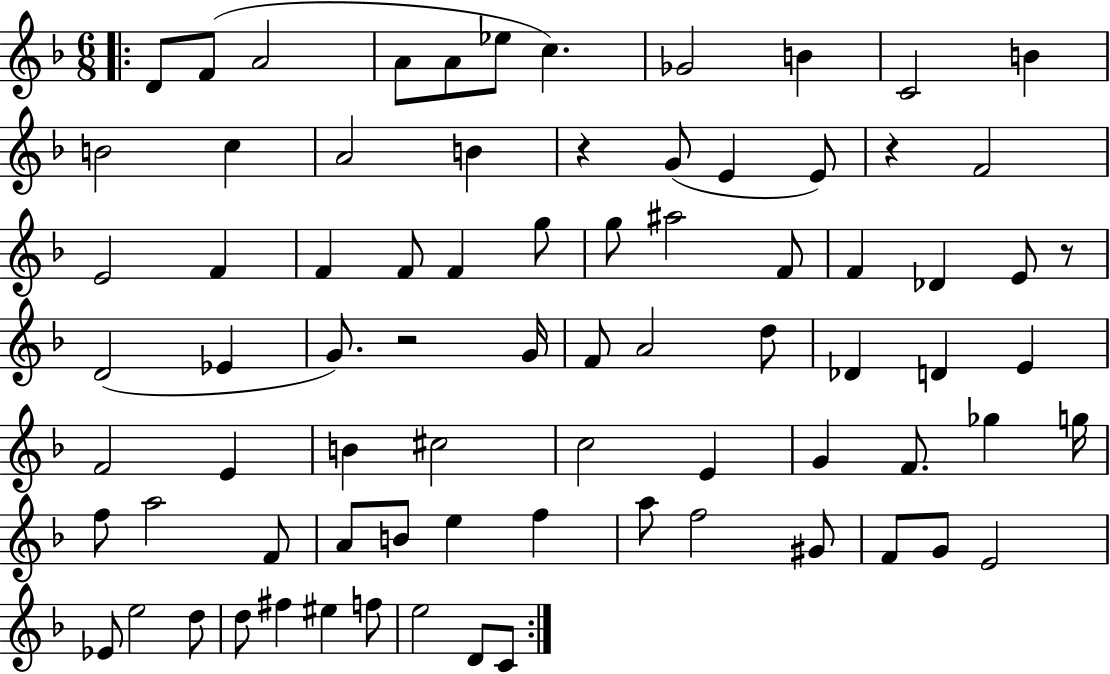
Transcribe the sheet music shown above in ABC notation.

X:1
T:
M:6/8
L:1/8
K:F
|: D (F A4 | A A _e c3) | _G4 =B2 | C4 =B2 |
=B4 c2 | A4 =B2 | z2 (G E2 E) | z2 F4 |
E4 F2 | F2 F F2 g | g ^a4 F | F2 _D2 E z |
(D4 _E2 | G3/2) z4 G/2 | F A4 d | _D2 =D2 E2 |
F4 E2 | =B2 ^c4 | c4 E2 | G2 F3/2 _g2 =g/2 |
f a4 F | A =B e2 f2 | a f4 ^G | F G E4 |
_E =e4 d | d ^f2 ^e2 =f | e4 D C :|